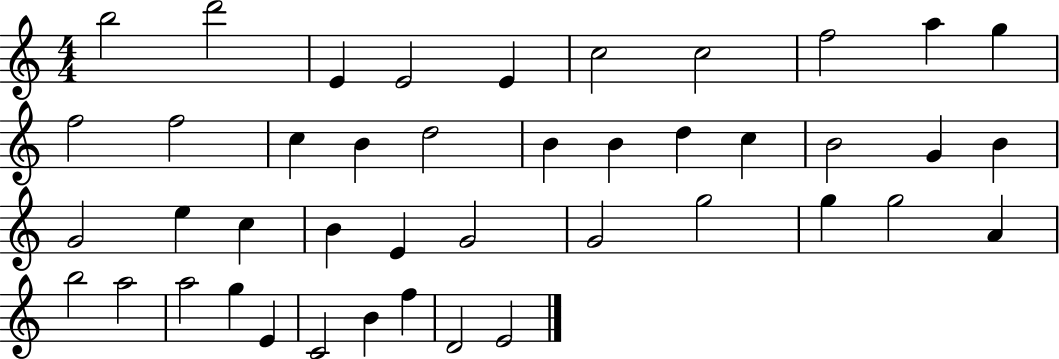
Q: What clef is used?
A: treble